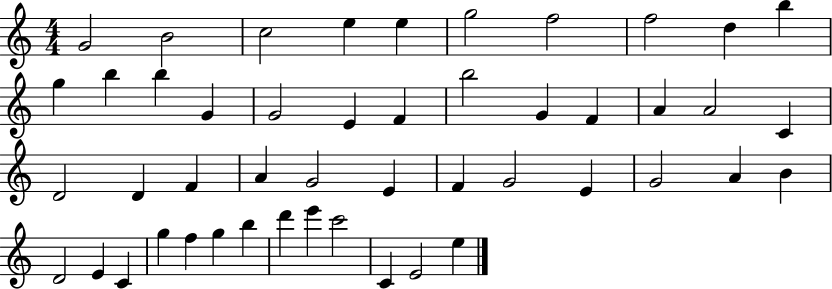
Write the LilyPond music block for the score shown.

{
  \clef treble
  \numericTimeSignature
  \time 4/4
  \key c \major
  g'2 b'2 | c''2 e''4 e''4 | g''2 f''2 | f''2 d''4 b''4 | \break g''4 b''4 b''4 g'4 | g'2 e'4 f'4 | b''2 g'4 f'4 | a'4 a'2 c'4 | \break d'2 d'4 f'4 | a'4 g'2 e'4 | f'4 g'2 e'4 | g'2 a'4 b'4 | \break d'2 e'4 c'4 | g''4 f''4 g''4 b''4 | d'''4 e'''4 c'''2 | c'4 e'2 e''4 | \break \bar "|."
}